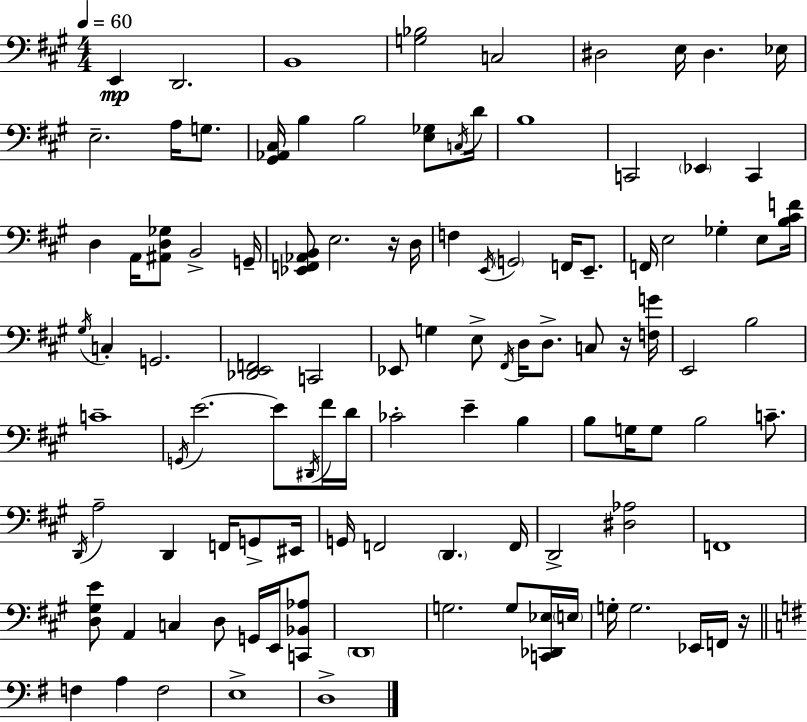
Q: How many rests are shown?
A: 3